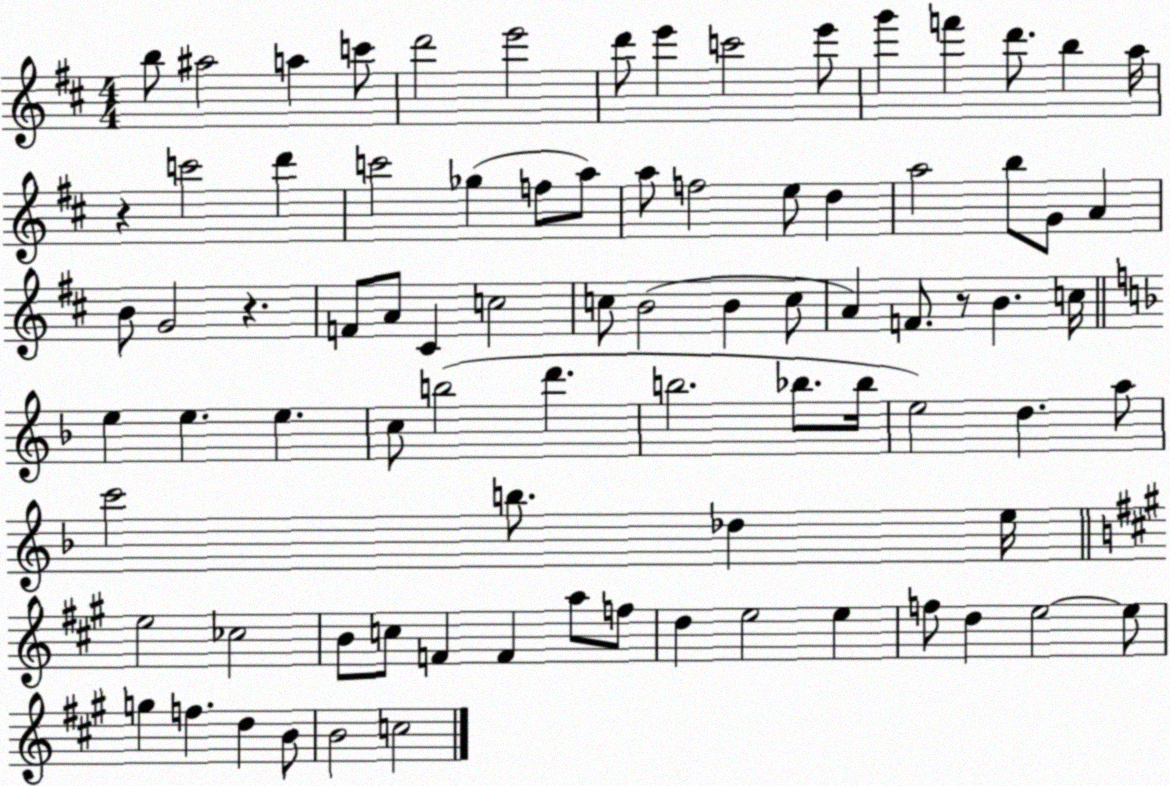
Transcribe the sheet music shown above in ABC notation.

X:1
T:
M:4/4
L:1/8
K:D
b ^a4 =a2 =c' | d'4 e'4 | d' e'2 =c'4 e' | g'2 =f'2 d'3/2 b2 a/2 |
z2 =c'4 d'2 | =c'4 (_g2 =f a) | a =f4 e d2 | a4 b G A2 |
B G4 z3 | =F A C2 =c4 | =c (B4 B2 =c | A2) =F3/2 z B3 =c/2 ||
K:Dm
e2 e3 e3 | c (=b4 d'3 | =b6 _b3/2 _b/2 | e4) d3 a |
c'4 =b3/2 _d2 e/2 ||
K:A
e4 _c4 | B =c =F2 =F2 a =f | d2 e4 e2 | =f d2 e4- e |
=g2 =f3 d2 B | B4 =c4 |]